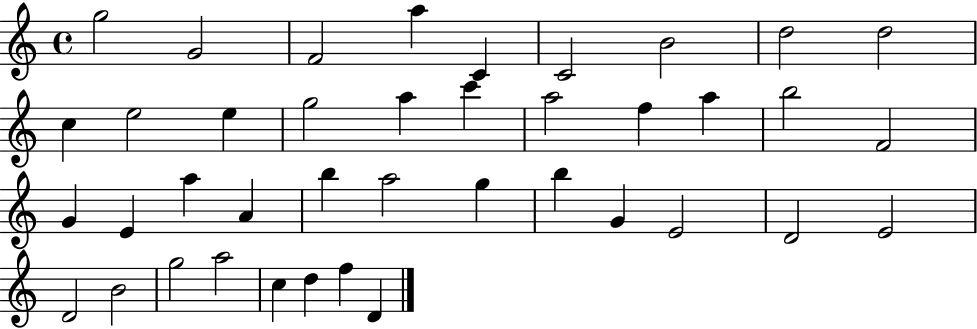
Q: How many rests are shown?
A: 0